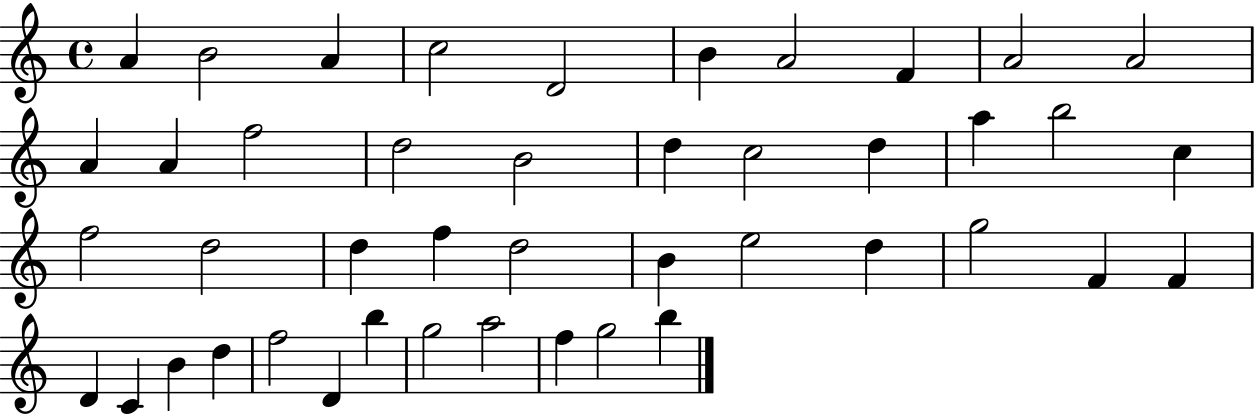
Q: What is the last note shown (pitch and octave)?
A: B5